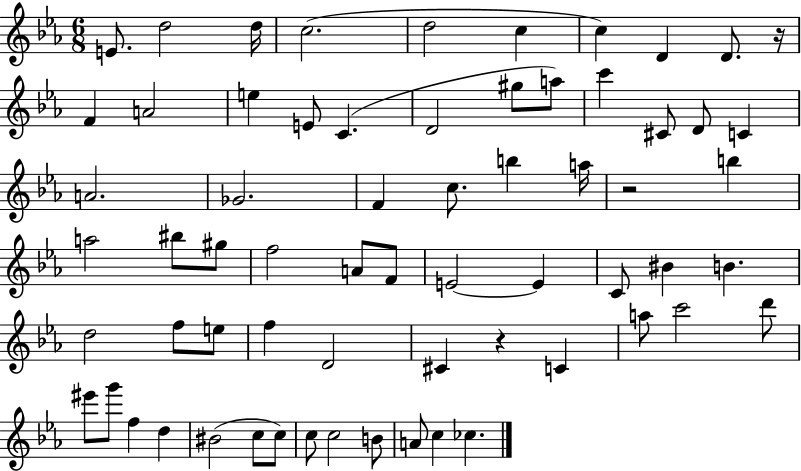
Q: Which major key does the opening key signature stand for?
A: Eb major